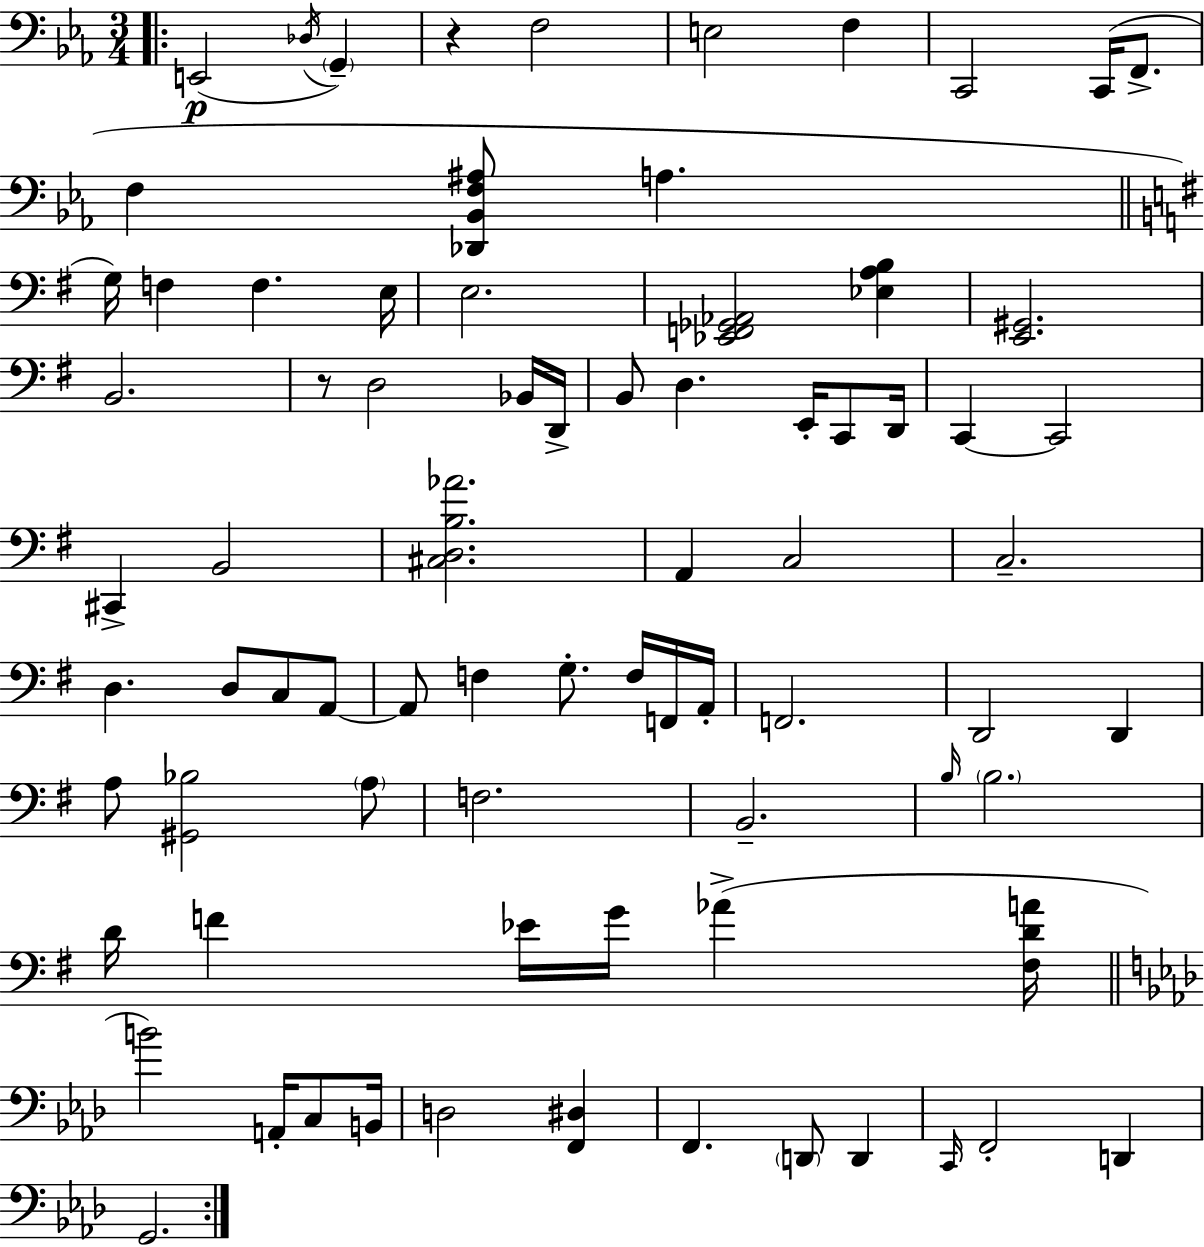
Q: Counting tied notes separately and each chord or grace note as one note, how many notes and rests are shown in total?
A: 78